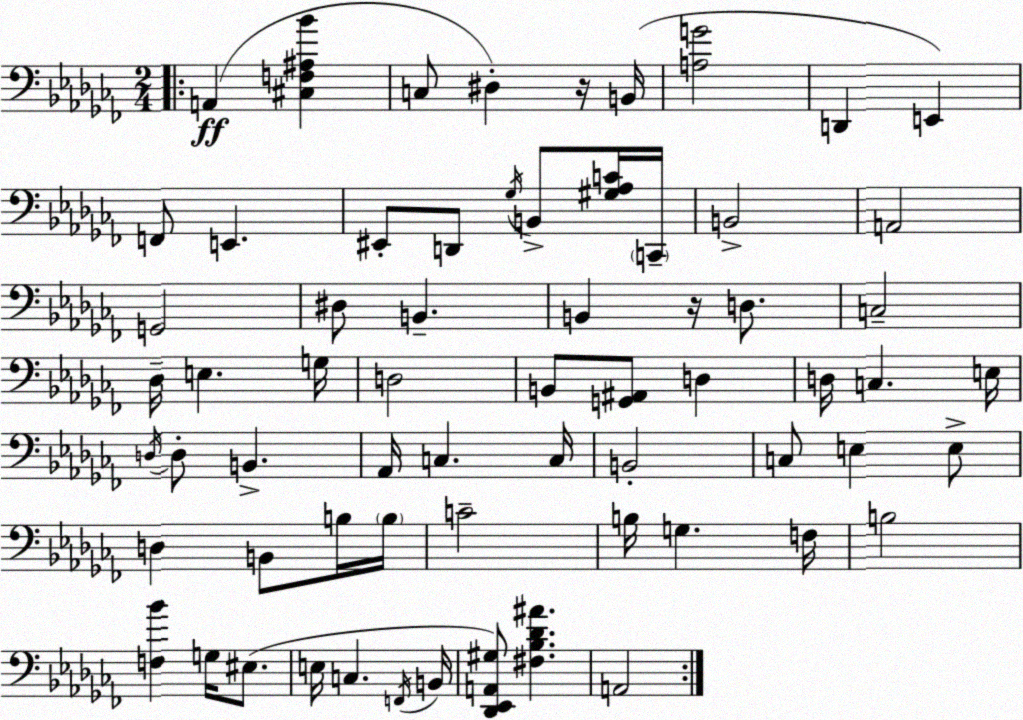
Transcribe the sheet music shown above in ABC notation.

X:1
T:
M:2/4
L:1/8
K:Abm clef=bass
|: (!ff!=A,,2 [^C,=F,^A,B]2 | =C, .^D,2) z/2 (=B,,/2 | [=A,=G]4 | =D,,2 =E,,2) |
=F,, =E,,3 | .^E,, =D,, {/G,/2} !accent!=B,, [^G,A,=C]/2 !tenuto!=C,,/2 | !accent!=B,,4 | =A,,4 |
=G,,4 | ^D, !tenuto!=B,,3 | =B,,2 z/2 =D,3/2 | !tenuto!=C,4 |
!tenuto!D,/2 =E,3 =G,/2 | =D,4 | =B,, [=G,,^A,,] =D,2 | =D,/2 =C,3 =E,/2 |
{/=D,/2} .=D, !accent!=B,,3 | A,,/2 =C,3 =C,/2 | .=B,,4 | =C, =E,2 !accent!=E, |
=D,2 =B,, =B,/2 =B,/2 | !tenuto!=C4 | =B,/2 =G,3 =F,/2 | =B,4 |
[=F,B]2 =G,/2 (^E,3/2 | =E,/2 =C,3 {/=F,,/2} =B,,/2 | [D,,E,,=A,,^G,]) [^F,B,D^A]3 | =A,,4 :|